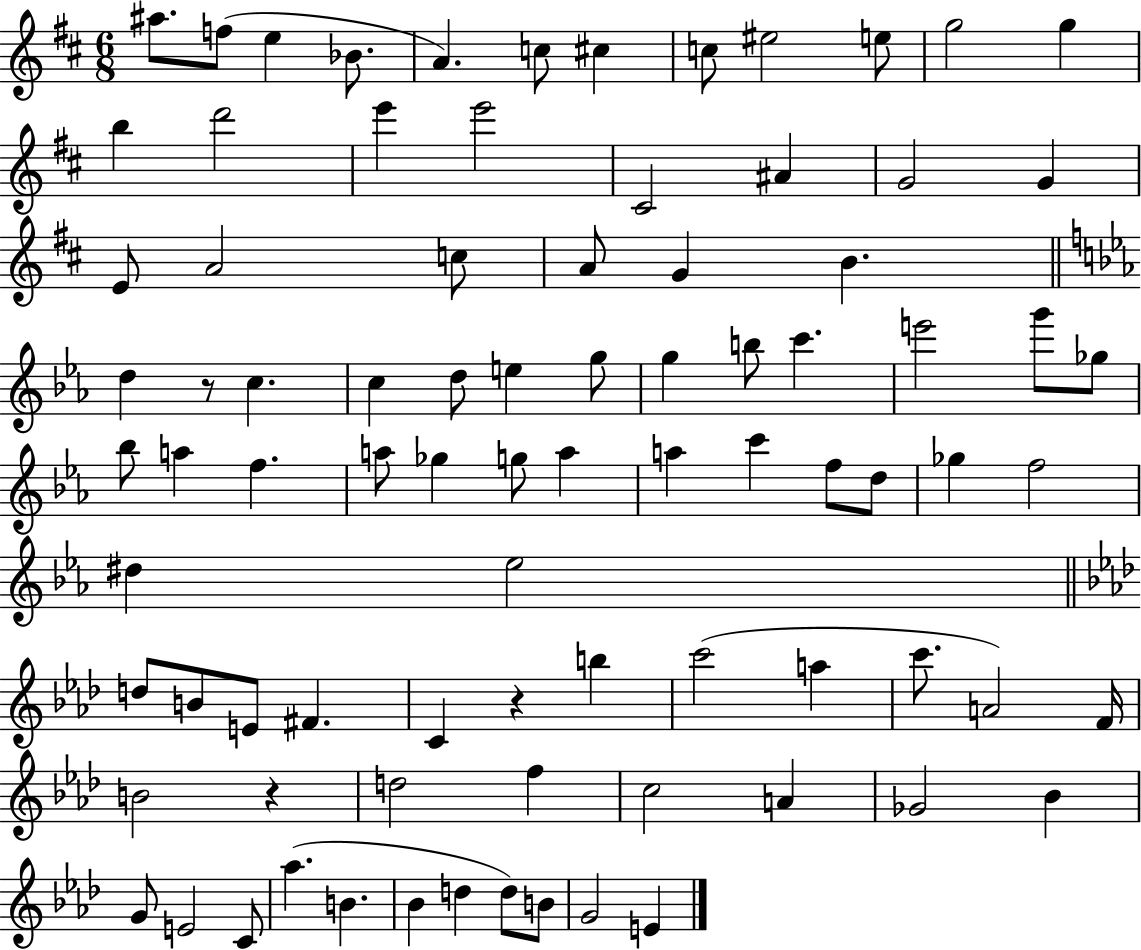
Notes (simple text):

A#5/e. F5/e E5/q Bb4/e. A4/q. C5/e C#5/q C5/e E#5/h E5/e G5/h G5/q B5/q D6/h E6/q E6/h C#4/h A#4/q G4/h G4/q E4/e A4/h C5/e A4/e G4/q B4/q. D5/q R/e C5/q. C5/q D5/e E5/q G5/e G5/q B5/e C6/q. E6/h G6/e Gb5/e Bb5/e A5/q F5/q. A5/e Gb5/q G5/e A5/q A5/q C6/q F5/e D5/e Gb5/q F5/h D#5/q Eb5/h D5/e B4/e E4/e F#4/q. C4/q R/q B5/q C6/h A5/q C6/e. A4/h F4/s B4/h R/q D5/h F5/q C5/h A4/q Gb4/h Bb4/q G4/e E4/h C4/e Ab5/q. B4/q. Bb4/q D5/q D5/e B4/e G4/h E4/q